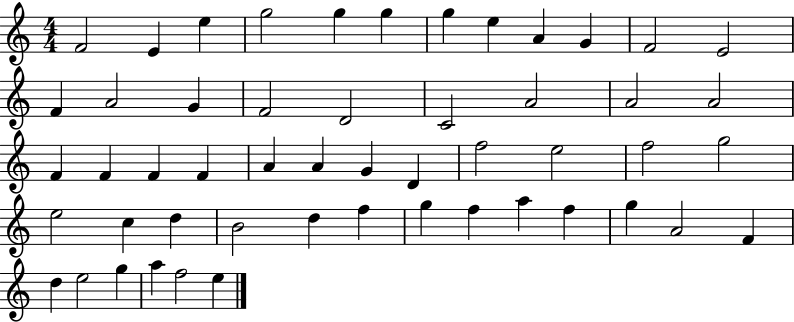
F4/h E4/q E5/q G5/h G5/q G5/q G5/q E5/q A4/q G4/q F4/h E4/h F4/q A4/h G4/q F4/h D4/h C4/h A4/h A4/h A4/h F4/q F4/q F4/q F4/q A4/q A4/q G4/q D4/q F5/h E5/h F5/h G5/h E5/h C5/q D5/q B4/h D5/q F5/q G5/q F5/q A5/q F5/q G5/q A4/h F4/q D5/q E5/h G5/q A5/q F5/h E5/q